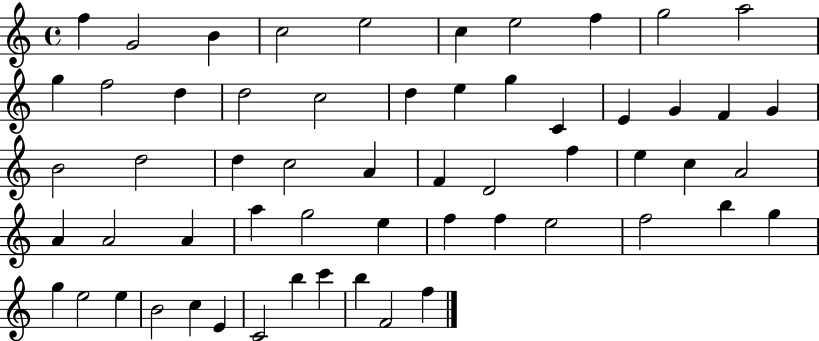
{
  \clef treble
  \time 4/4
  \defaultTimeSignature
  \key c \major
  f''4 g'2 b'4 | c''2 e''2 | c''4 e''2 f''4 | g''2 a''2 | \break g''4 f''2 d''4 | d''2 c''2 | d''4 e''4 g''4 c'4 | e'4 g'4 f'4 g'4 | \break b'2 d''2 | d''4 c''2 a'4 | f'4 d'2 f''4 | e''4 c''4 a'2 | \break a'4 a'2 a'4 | a''4 g''2 e''4 | f''4 f''4 e''2 | f''2 b''4 g''4 | \break g''4 e''2 e''4 | b'2 c''4 e'4 | c'2 b''4 c'''4 | b''4 f'2 f''4 | \break \bar "|."
}